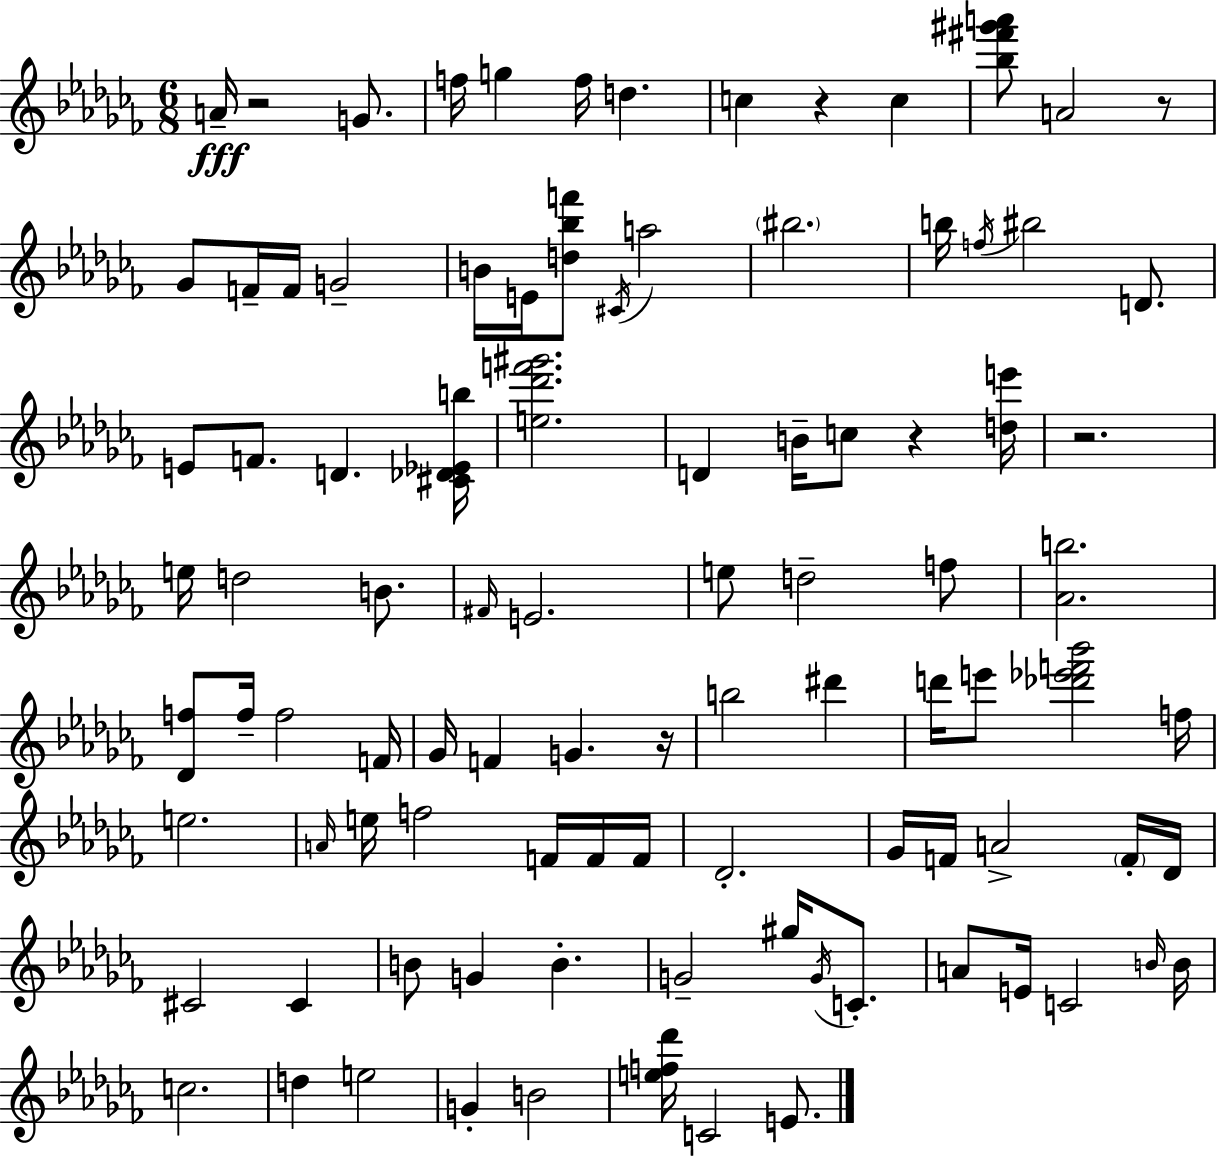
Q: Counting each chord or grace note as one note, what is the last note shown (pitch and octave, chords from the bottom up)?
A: E4